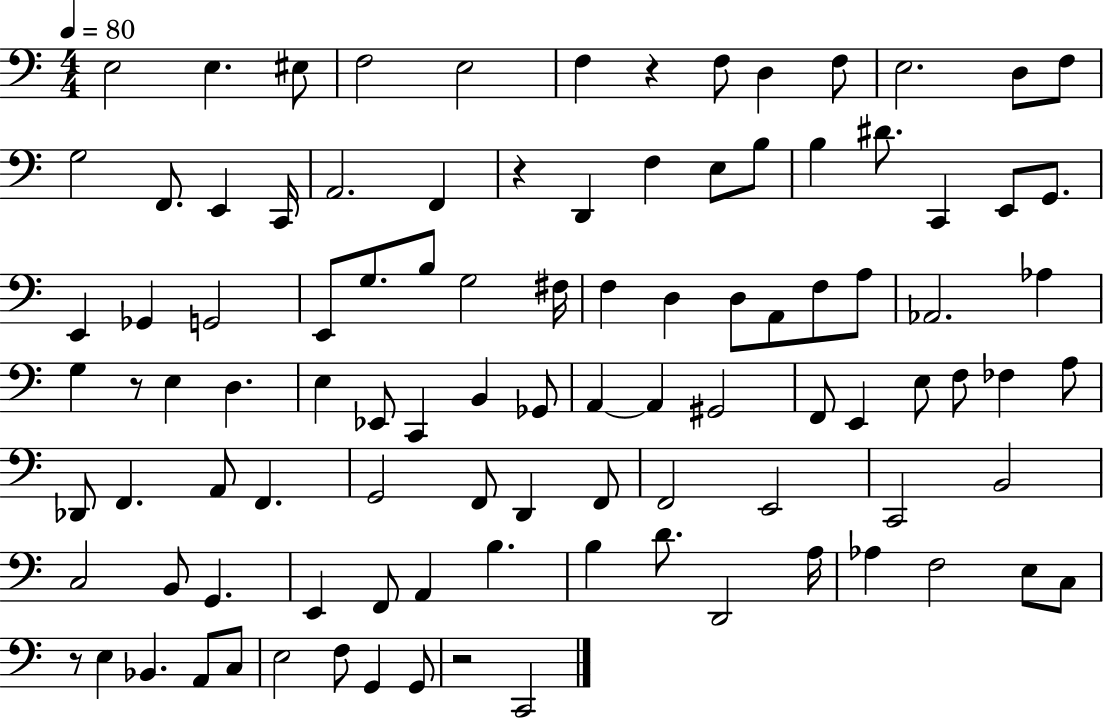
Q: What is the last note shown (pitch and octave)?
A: C2